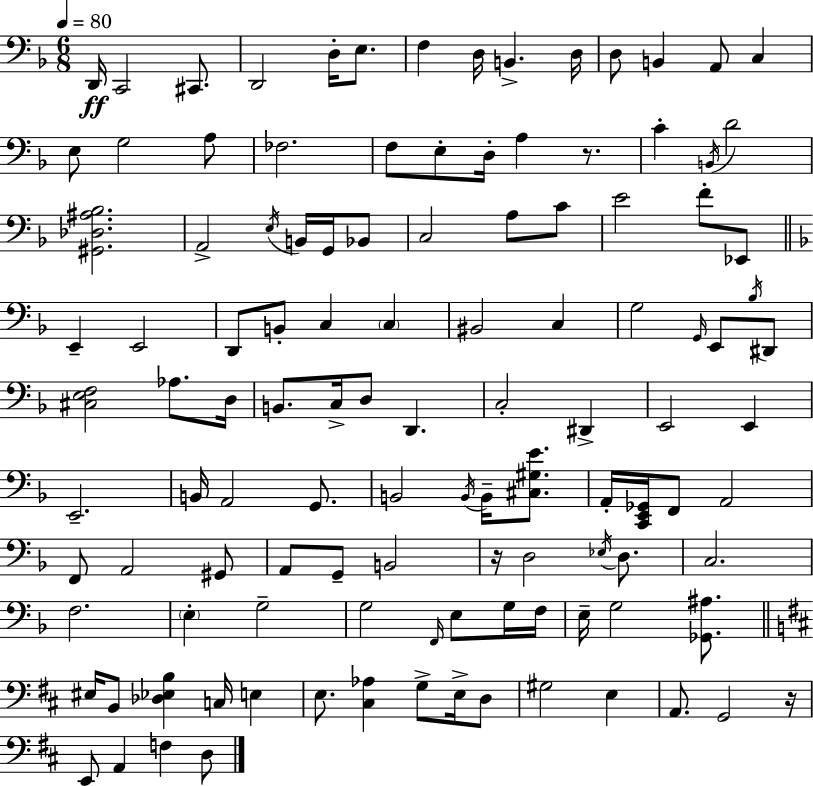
{
  \clef bass
  \numericTimeSignature
  \time 6/8
  \key f \major
  \tempo 4 = 80
  d,16\ff c,2 cis,8. | d,2 d16-. e8. | f4 d16 b,4.-> d16 | d8 b,4 a,8 c4 | \break e8 g2 a8 | fes2. | f8 e8-. d16-. a4 r8. | c'4-. \acciaccatura { b,16 } d'2 | \break <gis, des ais bes>2. | a,2-> \acciaccatura { e16 } b,16 g,16 bes,8 | c2 a8 c'8 | e'2 f'8-. ees,8 | \break \bar "||" \break \key f \major e,4-- e,2 | d,8 b,8-. c4 \parenthesize c4 | bis,2 c4 | g2 \grace { g,16 } e,8 \acciaccatura { bes16 } dis,8 | \break <cis e f>2 aes8. d16 | b,8. c16-> d8 d,4. | c2-. dis,4-> | e,2 e,4 | \break e,2.-- | b,16 a,2 g,8. | b,2 \acciaccatura { b,16 } b,16-- <cis gis e'>8. | a,16-. <c, e, ges,>16 f,8 a,2 | \break f,8 a,2 gis,8 | a,8 g,8-- b,2 | r16 d2 \acciaccatura { ees16 } d8. | c2. | \break f2. | \parenthesize e4-. g2-- | g2 \grace { f,16 } e8 g16 f16 | e16-- g2 <ges, ais>8. | \break \bar "||" \break \key d \major eis16 b,8 <des ees b>4 c16 e4 | e8. <cis aes>4 g8-> e16-> d8 | gis2 e4 | a,8. g,2 r16 | \break e,8 a,4 f4 d8 | \bar "|."
}